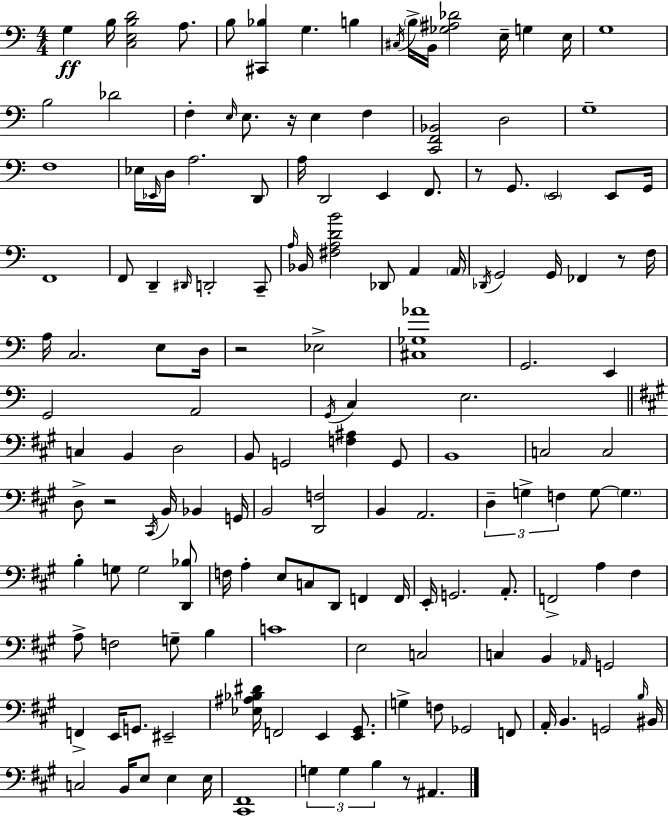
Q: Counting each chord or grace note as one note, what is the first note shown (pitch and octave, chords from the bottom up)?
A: G3